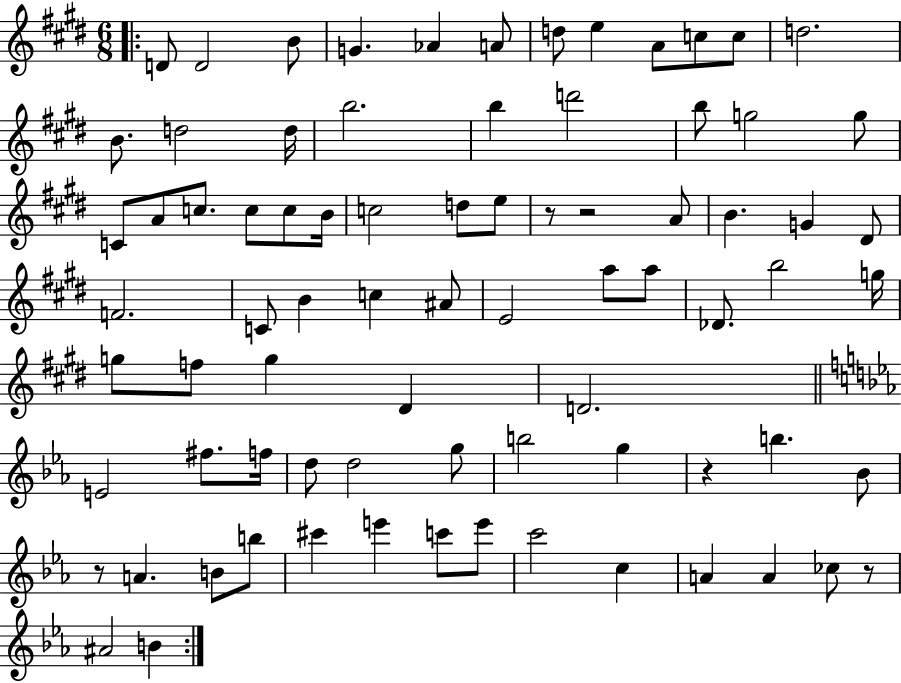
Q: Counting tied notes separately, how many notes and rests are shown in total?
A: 79